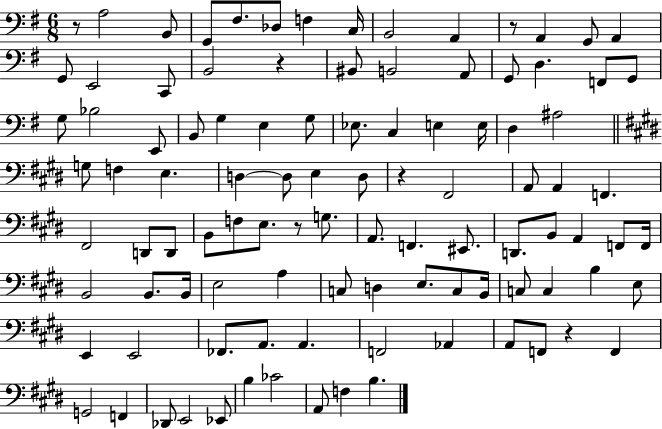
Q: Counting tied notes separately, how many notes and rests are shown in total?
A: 102